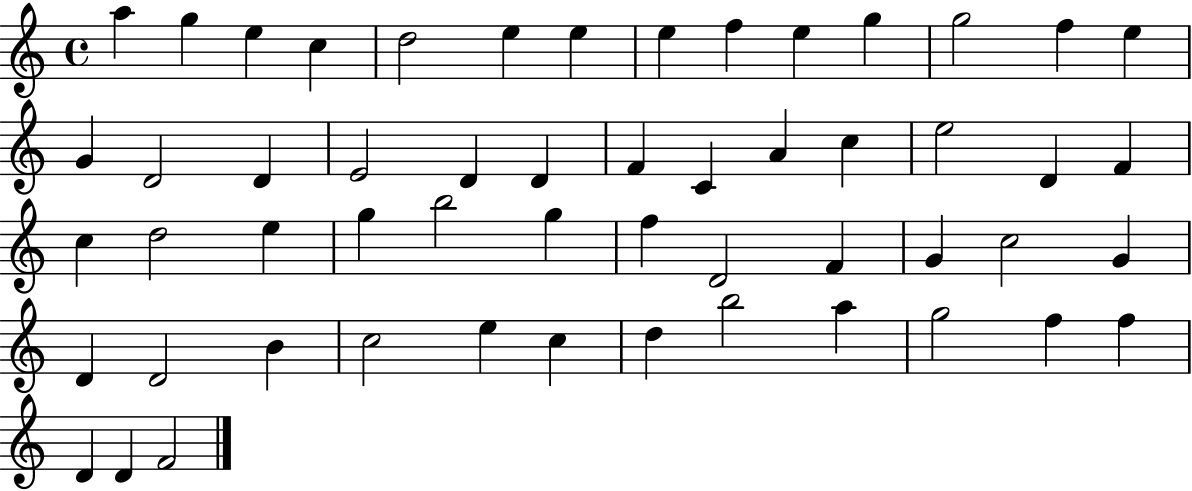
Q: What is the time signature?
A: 4/4